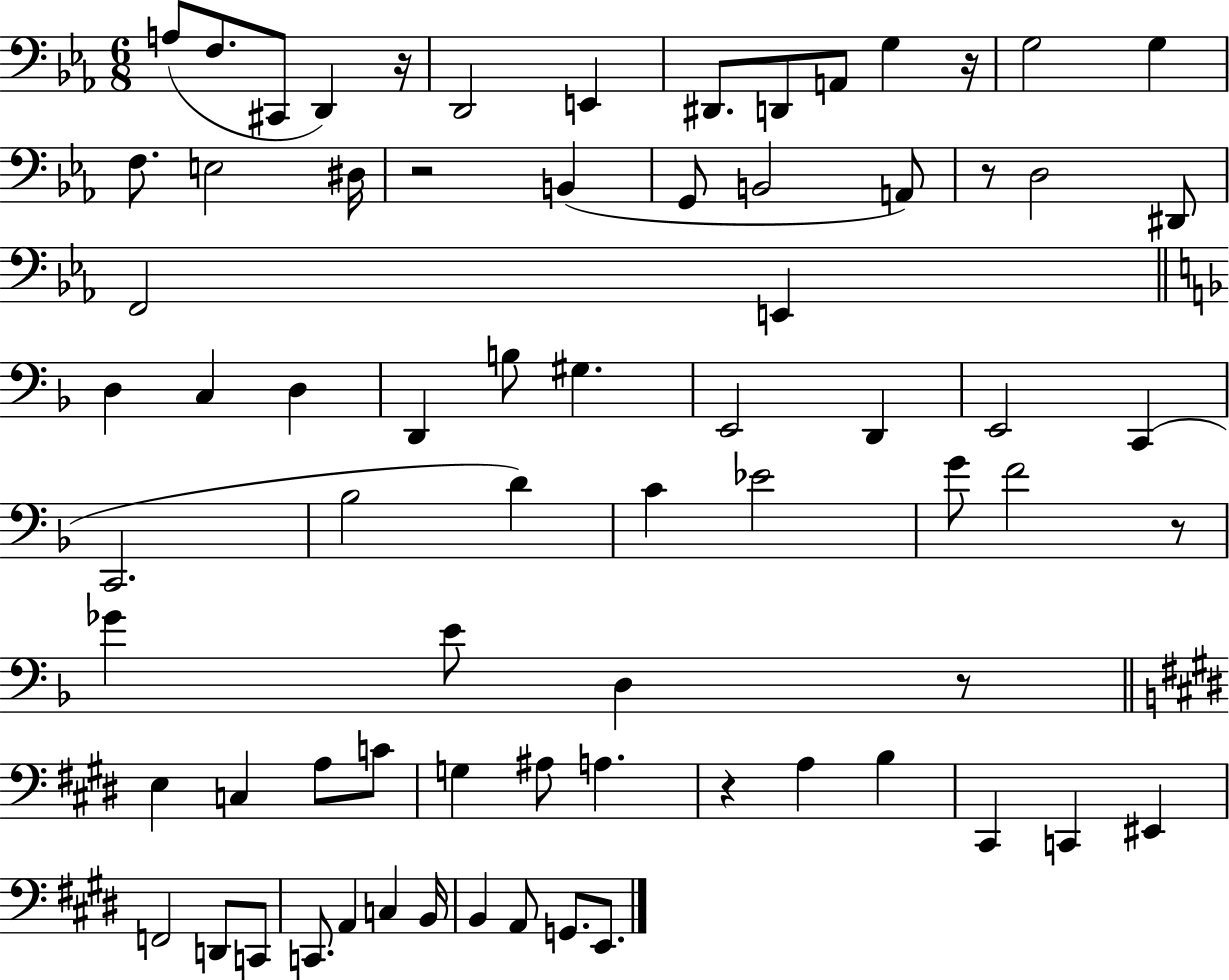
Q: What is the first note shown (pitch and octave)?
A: A3